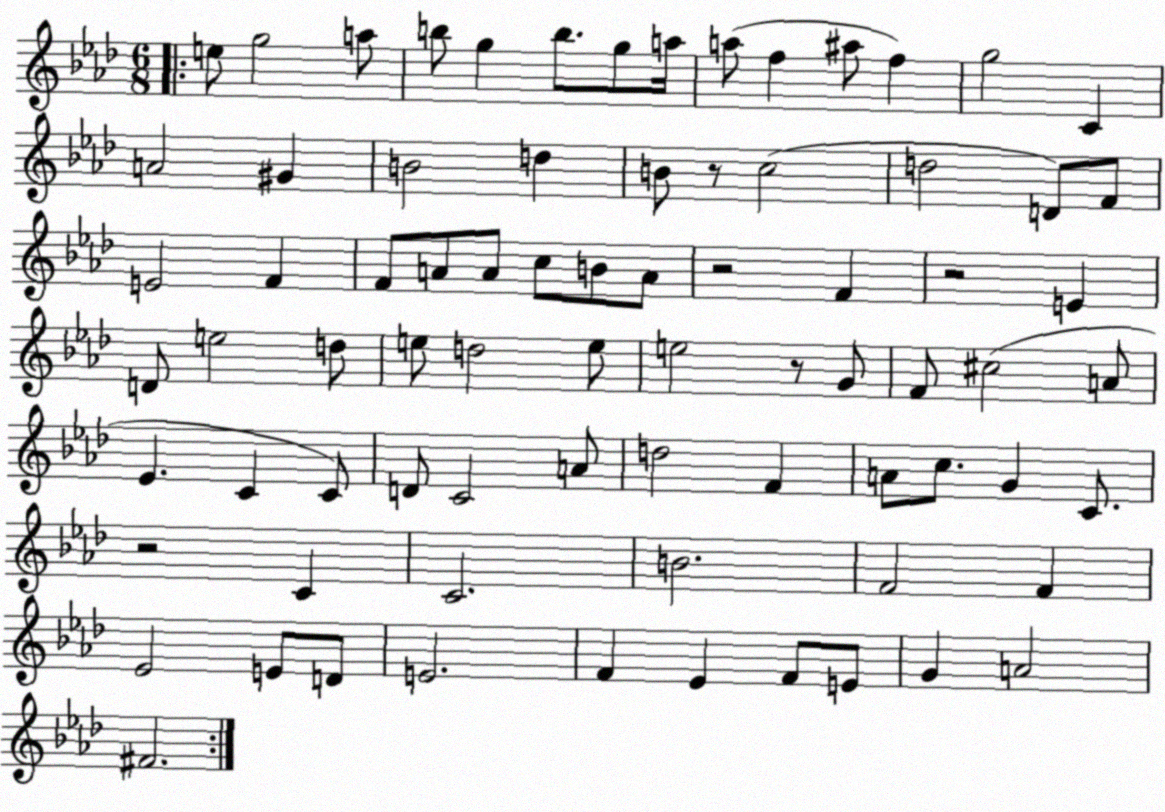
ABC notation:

X:1
T:
M:6/8
L:1/8
K:Ab
|: =e g4 =a | =b g2 =b3/2 g =a/2 | (=a f2 ^a f2) | g4 C2 |
=A4 ^G2 | =B4 =d2 | =B z (c4 | =d4 =D) F |
=E4 F2 | F =A =A c =B =A | z4 F2 | z4 =E2 |
=D =e4 =d | =e =d4 =e | =e4 z G | F (^c4 =A |
E3 C2 C) | =D C4 =A | =d4 F2 | =A c3/2 G2 C3/2 |
z4 C2 | C6 | =B6 | F4 F2 |
E4 =E =D | =E6 | F2 E2 F =E | G2 =A4 |
^F6 :|